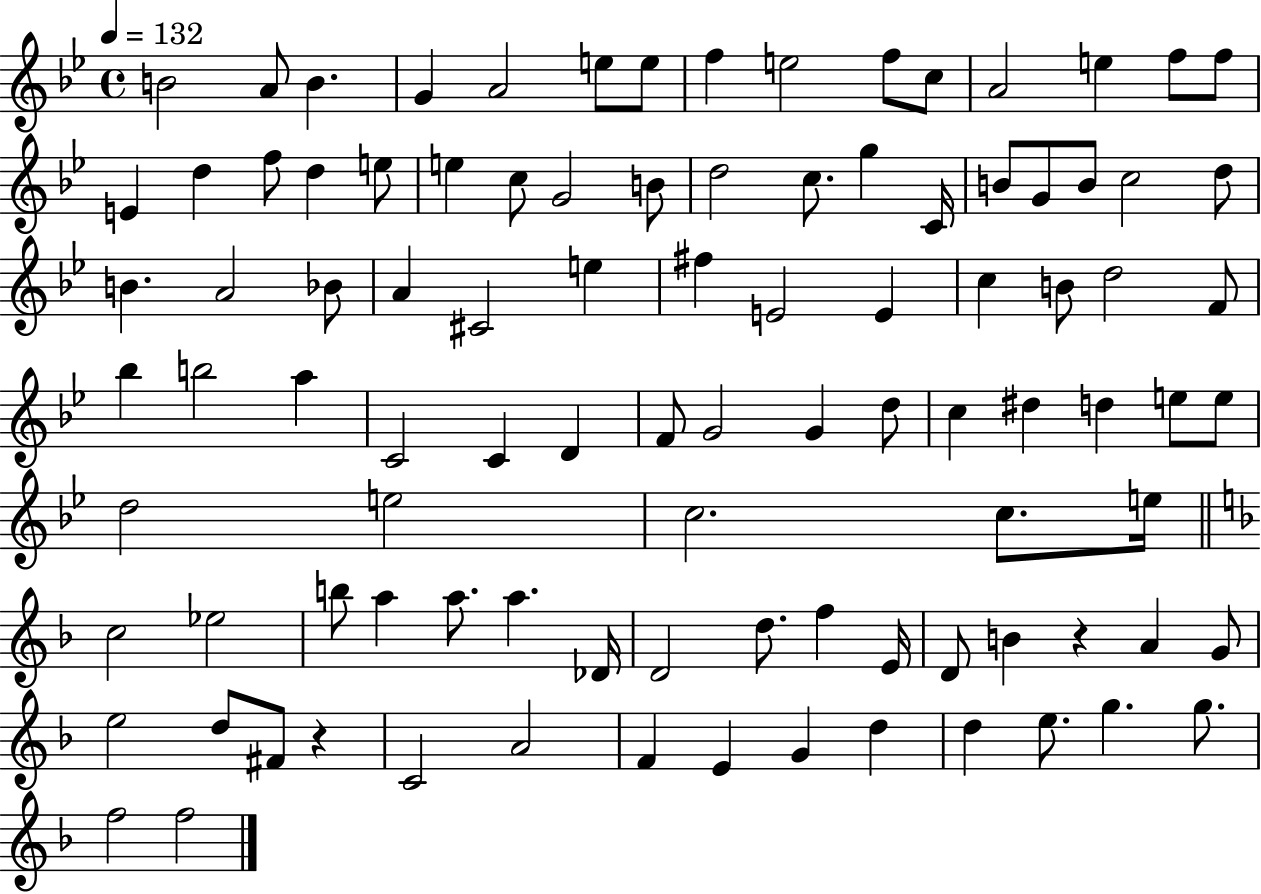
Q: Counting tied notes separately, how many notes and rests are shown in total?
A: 98